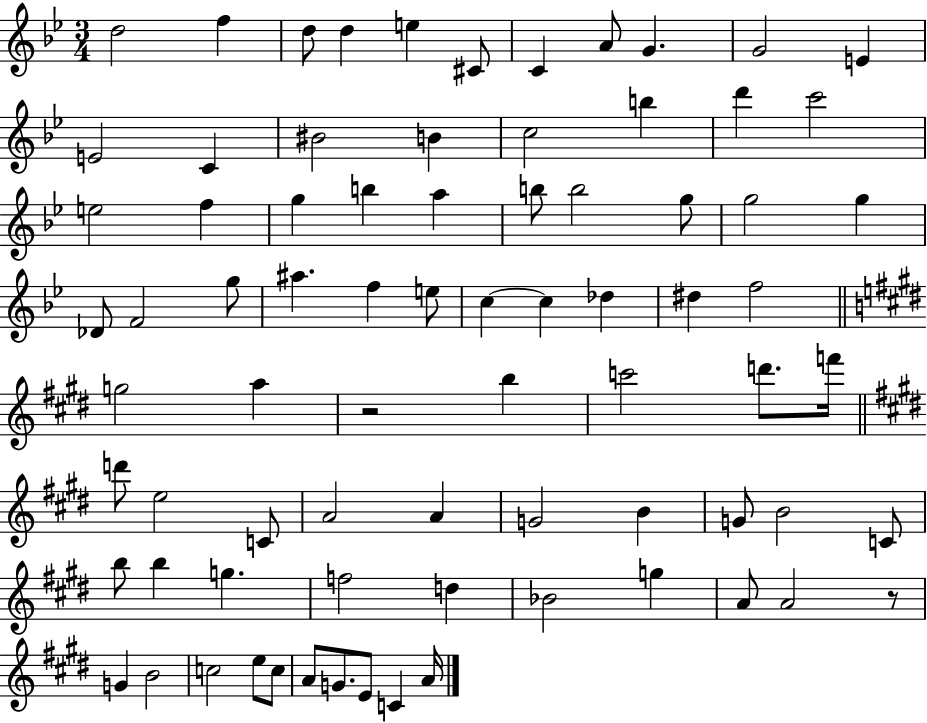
{
  \clef treble
  \numericTimeSignature
  \time 3/4
  \key bes \major
  d''2 f''4 | d''8 d''4 e''4 cis'8 | c'4 a'8 g'4. | g'2 e'4 | \break e'2 c'4 | bis'2 b'4 | c''2 b''4 | d'''4 c'''2 | \break e''2 f''4 | g''4 b''4 a''4 | b''8 b''2 g''8 | g''2 g''4 | \break des'8 f'2 g''8 | ais''4. f''4 e''8 | c''4~ c''4 des''4 | dis''4 f''2 | \break \bar "||" \break \key e \major g''2 a''4 | r2 b''4 | c'''2 d'''8. f'''16 | \bar "||" \break \key e \major d'''8 e''2 c'8 | a'2 a'4 | g'2 b'4 | g'8 b'2 c'8 | \break b''8 b''4 g''4. | f''2 d''4 | bes'2 g''4 | a'8 a'2 r8 | \break g'4 b'2 | c''2 e''8 c''8 | a'8 g'8. e'8 c'4 a'16 | \bar "|."
}